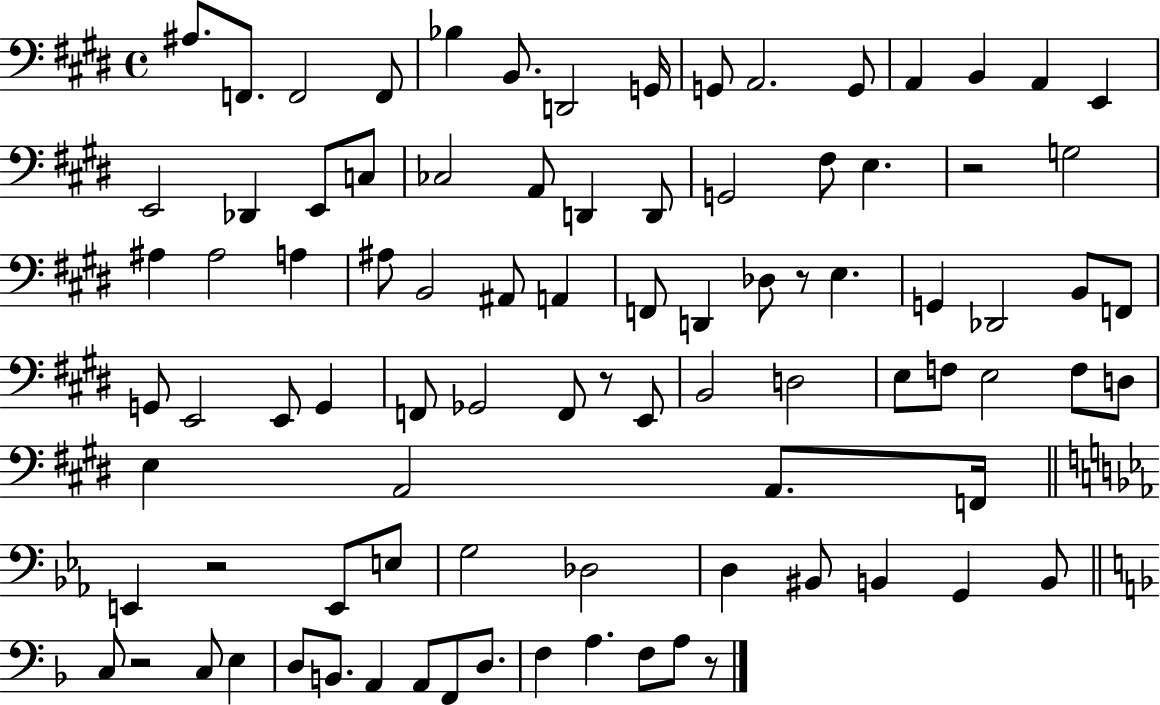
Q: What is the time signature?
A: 4/4